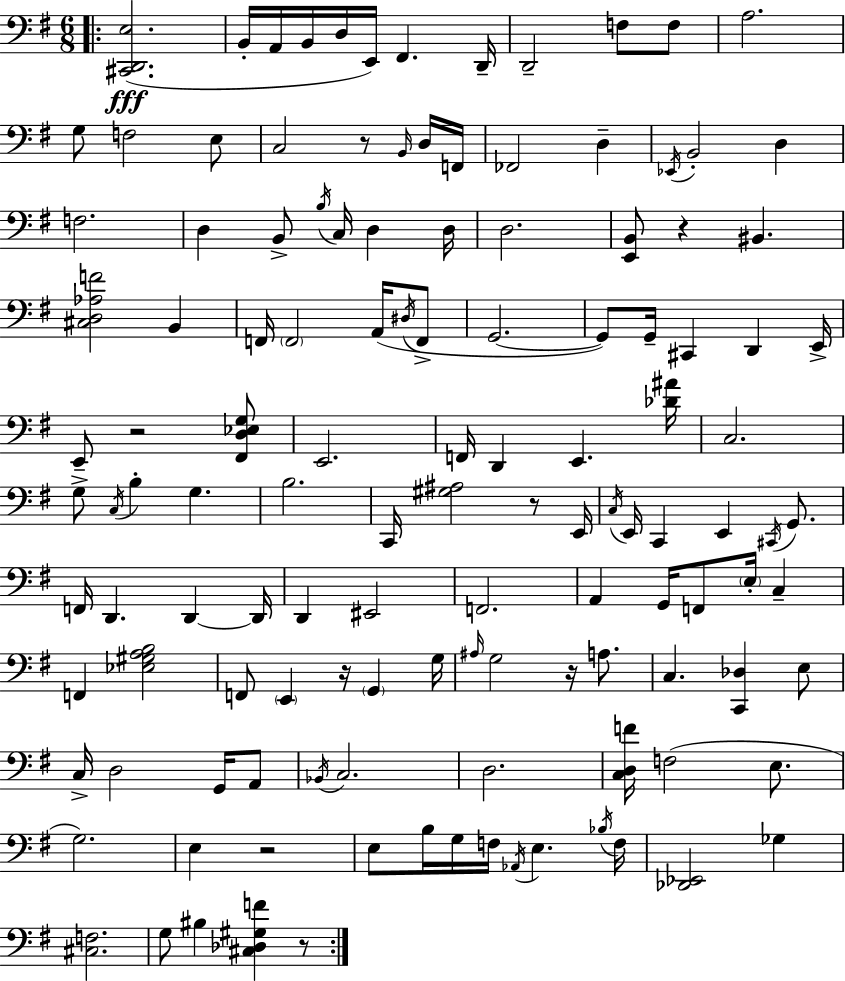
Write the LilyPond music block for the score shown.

{
  \clef bass
  \numericTimeSignature
  \time 6/8
  \key g \major
  \repeat volta 2 { \bar ".|:" <cis, d, e>2.(\fff | b,16-. a,16 b,16 d16 e,16) fis,4. d,16-- | d,2-- f8 f8 | a2. | \break g8 f2 e8 | c2 r8 \grace { b,16 } d16 f,16 | fes,2 d4-- | \acciaccatura { ees,16 } b,2-. d4 | \break f2. | d4 b,8-> \acciaccatura { b16 } c16 d4 d16 | d2. | <e, b,>8 r4 bis,4. | \break <cis d aes f'>2 b,4 | f,16 \parenthesize f,2 a,16( \acciaccatura { dis16 } f,8-> | g,2.~ | g,8) g,16-- cis,4 d,4 e,16-> | \break e,8-- r2 <fis, d ees g>8 | e,2. | f,16 d,4 e,4. <des' ais'>16 | c2. | \break g8-> \acciaccatura { c16 } b4-. g4. | b2. | c,16 <gis ais>2 r8 e,16 | \acciaccatura { c16 } e,16 c,4 e,4 \acciaccatura { cis,16 } g,8. | \break f,16 d,4. d,4~ d,16 | d,4 eis,2 | f,2. | a,4 g,16 f,8 \parenthesize e16-. c4-- | \break f,4 <ees gis a b>2 | f,8 \parenthesize e,4 r16 \parenthesize g,4 g16 | \grace { ais16 } g2 r16 a8. | c4. <c, des>4 e8 | \break c16-> d2 g,16 a,8 | \acciaccatura { bes,16 } c2. | d2. | <c d f'>16 f2( e8. | \break g2.) | e4 r2 | e8 b16 g16 f16 \acciaccatura { aes,16 } e4. \acciaccatura { bes16 } f16 | <des, ees,>2 ges4 | \break <cis f>2. | g8 bis4 <cis des gis f'>4 r8 | }
}